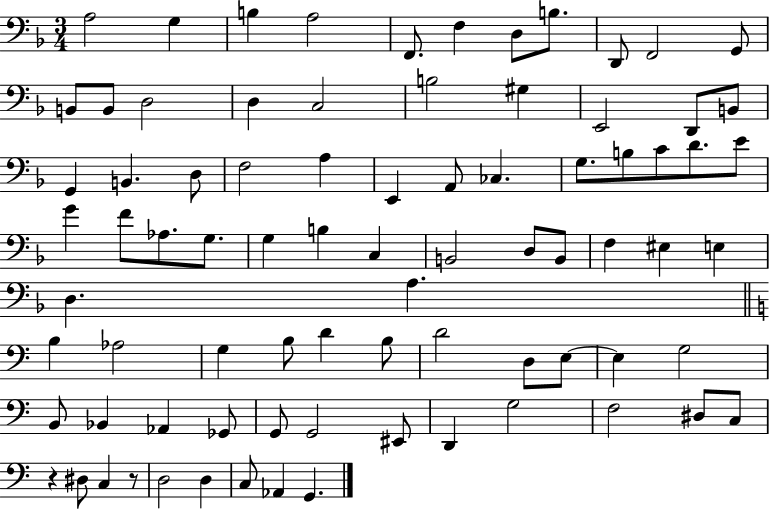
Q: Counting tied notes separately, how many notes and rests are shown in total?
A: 81